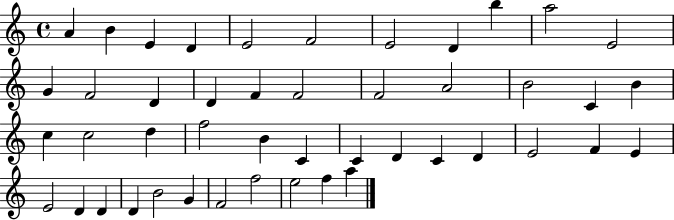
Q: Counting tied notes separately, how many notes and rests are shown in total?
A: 46